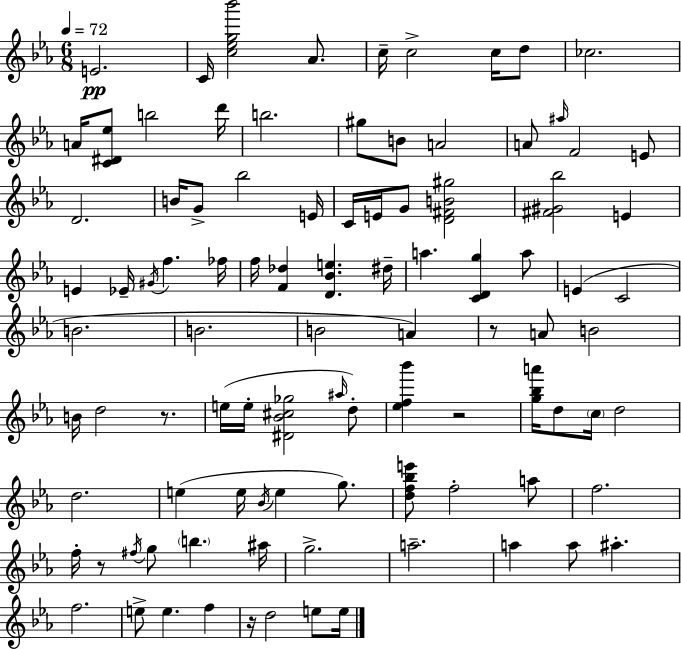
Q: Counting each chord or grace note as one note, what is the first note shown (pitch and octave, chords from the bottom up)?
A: E4